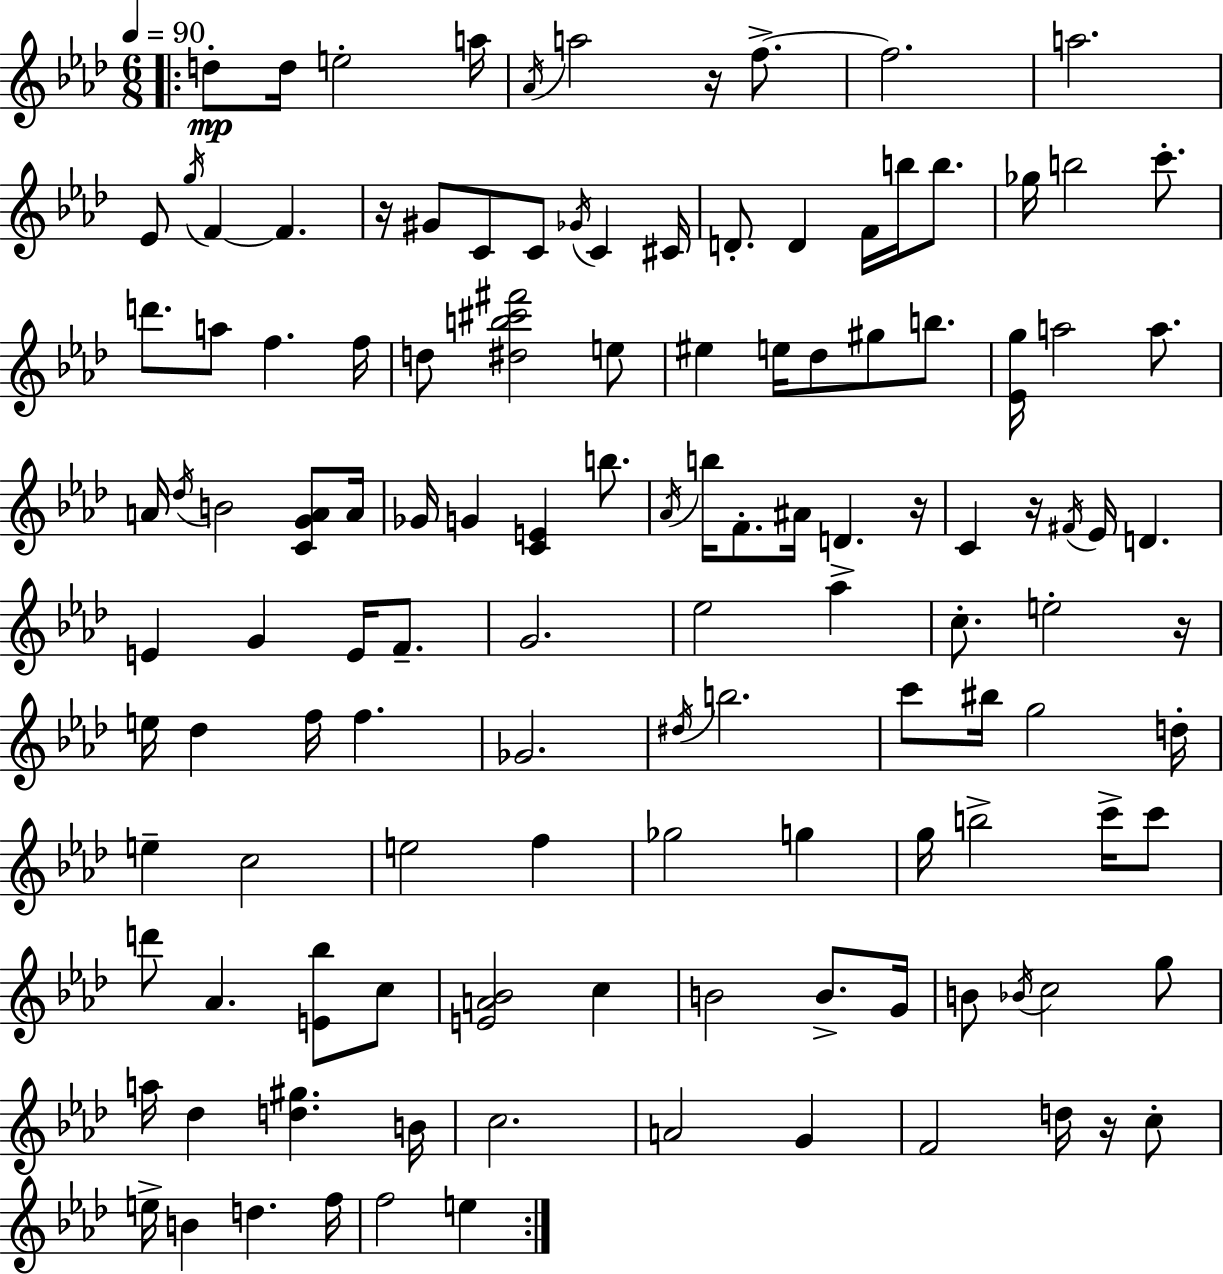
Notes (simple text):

D5/e D5/s E5/h A5/s {Ab4/s} A5/h R/s F5/e. F5/h. A5/h. Eb4/e {G5/s} F4/q F4/q. R/s G#4/e C4/e C4/e {Gb4/s} C4/q C#4/s D4/e. D4/q F4/s B5/s B5/e. Gb5/s B5/h C6/e. D6/e. A5/e F5/q. F5/s D5/e [D#5,B5,C#6,F#6]/h E5/e E#5/q E5/s Db5/e G#5/e B5/e. [Eb4,G5]/s A5/h A5/e. A4/s {Db5/s} B4/h [C4,G4,A4]/e A4/s Gb4/s G4/q [C4,E4]/q B5/e. {Ab4/s} B5/s F4/e. A#4/s D4/q. R/s C4/q R/s {F#4/s} Eb4/s D4/q. E4/q G4/q E4/s F4/e. G4/h. Eb5/h Ab5/q C5/e. E5/h R/s E5/s Db5/q F5/s F5/q. Gb4/h. {D#5/s} B5/h. C6/e B#5/s G5/h D5/s E5/q C5/h E5/h F5/q Gb5/h G5/q G5/s B5/h C6/s C6/e D6/e Ab4/q. [E4,Bb5]/e C5/e [E4,A4,Bb4]/h C5/q B4/h B4/e. G4/s B4/e {Bb4/s} C5/h G5/e A5/s Db5/q [D5,G#5]/q. B4/s C5/h. A4/h G4/q F4/h D5/s R/s C5/e E5/s B4/q D5/q. F5/s F5/h E5/q